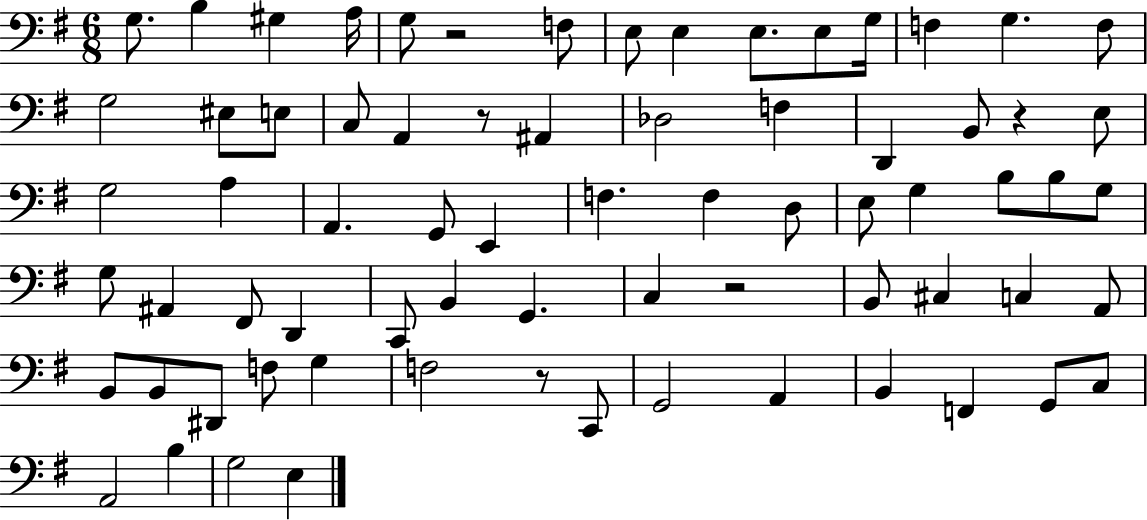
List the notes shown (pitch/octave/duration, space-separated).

G3/e. B3/q G#3/q A3/s G3/e R/h F3/e E3/e E3/q E3/e. E3/e G3/s F3/q G3/q. F3/e G3/h E#3/e E3/e C3/e A2/q R/e A#2/q Db3/h F3/q D2/q B2/e R/q E3/e G3/h A3/q A2/q. G2/e E2/q F3/q. F3/q D3/e E3/e G3/q B3/e B3/e G3/e G3/e A#2/q F#2/e D2/q C2/e B2/q G2/q. C3/q R/h B2/e C#3/q C3/q A2/e B2/e B2/e D#2/e F3/e G3/q F3/h R/e C2/e G2/h A2/q B2/q F2/q G2/e C3/e A2/h B3/q G3/h E3/q